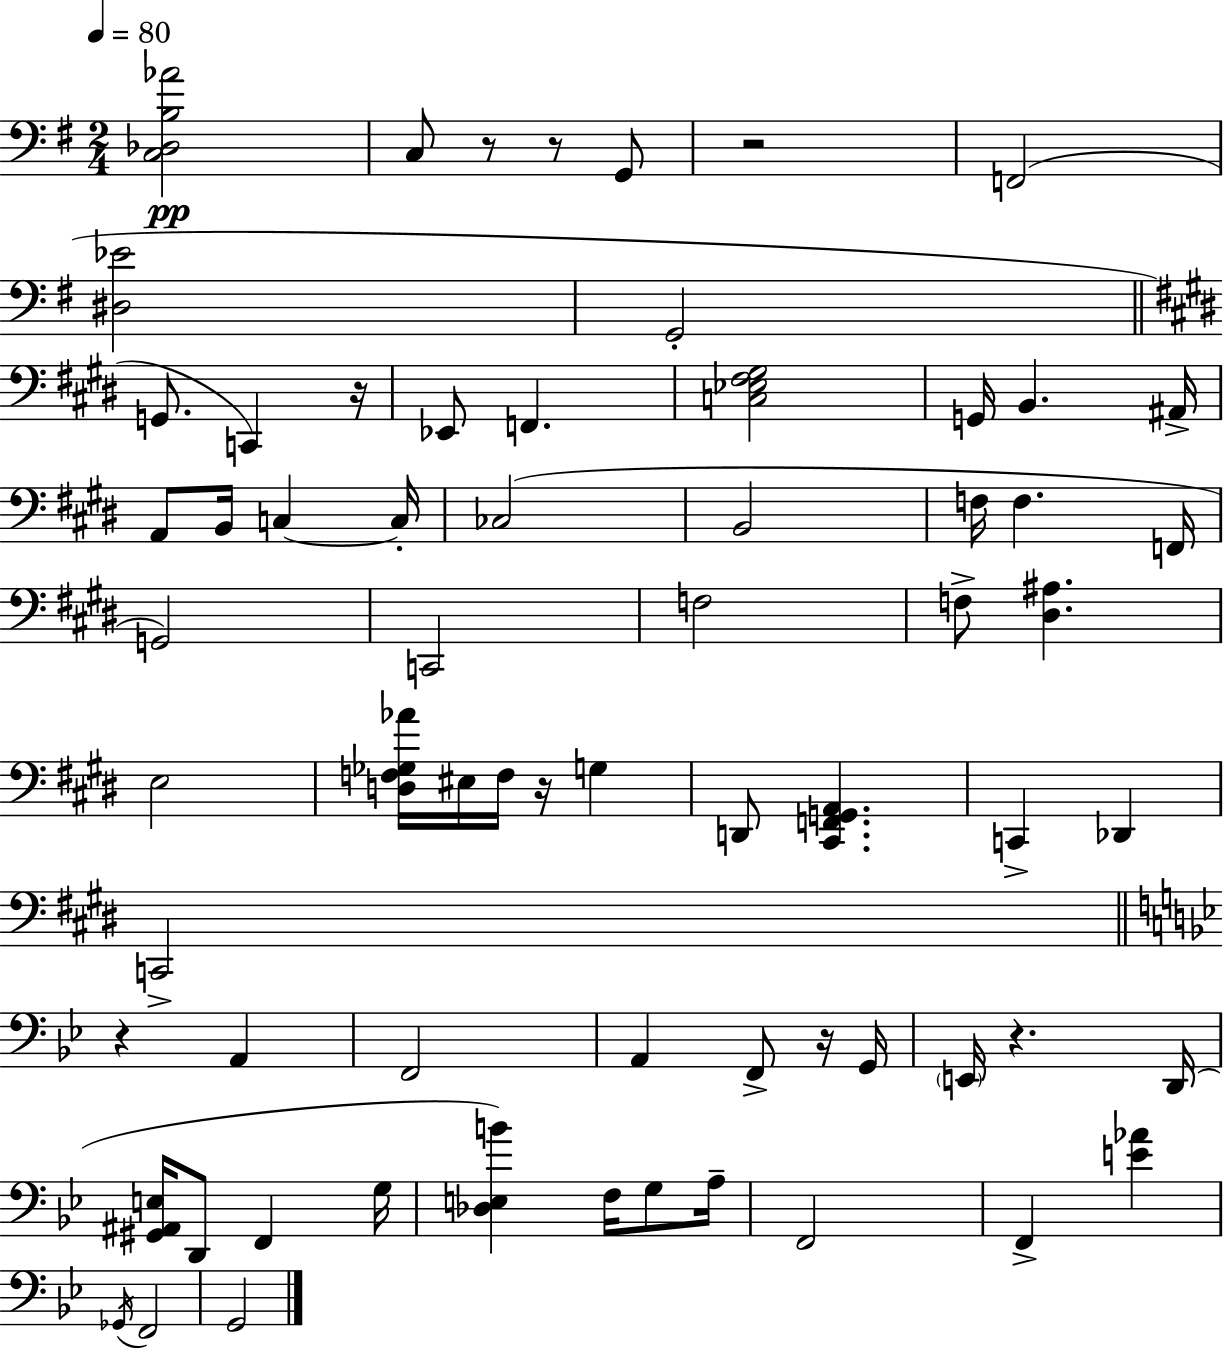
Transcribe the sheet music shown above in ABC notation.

X:1
T:
M:2/4
L:1/8
Q:1/4=80
K:Em clef=bass
!pp![C,_D,B,_A]4 | C, z z G,, | z4 | (=F,,4 |
[^D,_E]4 | .G,,4 ||
K:E clef=bass
=G,,3/2 =C,,2) z/2 | _E,, =F,,3 | [=C,_E,F,G,]4 | =G,,/2 B,,3 !accent!^A,,/2 |
A,, B,,/2 =C,2- .=C,/2 | (_C,4 | B,,4 | =F,/2 =F,3 =F,,/2 |
=G,,4) | =C,,4 | =F,4 | !accent!=F, [D,^A,]3 |
E,4 | [=D,=F,_G,_A]/2 ^E,/2 =F,/2 z/2 =G,2 | =D,, [C,,=F,,=G,,A,,]3 | !accent!=C,,2 _D,,2 |
!accent!=C,,4 ||
K:Gm clef=bass
z2 A,,2 | F,,4 | A,,2 !accent!F,, z/2 G,,/2 | =E,,/2 z3 (D,,/2 |
[^G,,^A,,=E,]/2 D,, F,,2 =G,/2 | [_D,=E,=B]2) F,/2 G, !tenuto!A,/2 | F,,4 | !accent!F,,2 [=E_A]2 |
{/_G,,/2} F,,4 | G,,4 |]